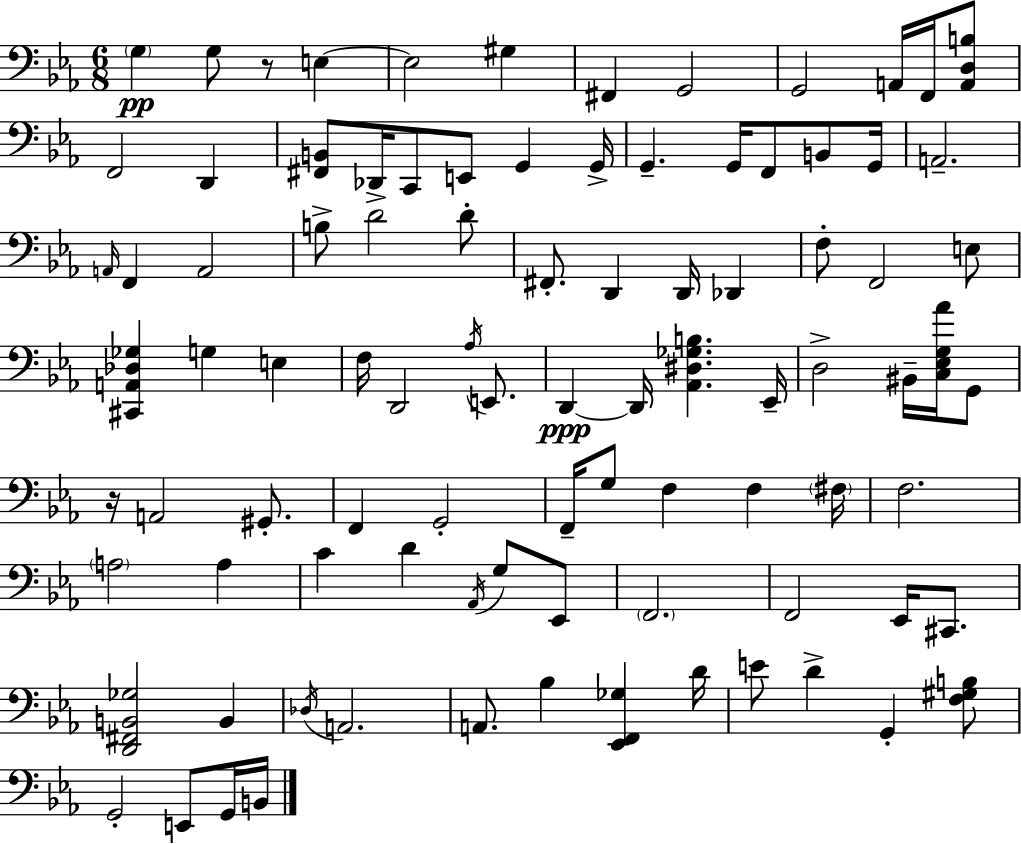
X:1
T:
M:6/8
L:1/8
K:Eb clef=bass
!pp!G,2 G, z =E,2- | =E,4 ^G,2 | ^F,,2 G,,4 | G,,4 =A,,/2 F,,/2 [=A,,D,=B,] |
F,,4 D,,2 | [^F,,=B,,] !accent!_D,,/2 C,, =E,, G,,2 !accent!G,,/2 | !tenuto!G,,3 G,,/2 F,, =B,, G,,/2 | !tenuto!=A,,6 |
{=A,,/2} F,,2 =A,,4 | !accent!=B, D4 .D | .^F,,3/2 D,,2 D,,/2 _D,,2 | .F, F,,4 =E, |
[^C,,=A,,_D,_G,]2 =G,2 =E,2 | F,/2 D,,4 {/A,/2} =E,,3/2 | !ppp!D,,2- D,,/2 [A,,^D,_G,=B,]3 !tenuto!E,,/2 | !accent!D,4 !tenuto!^B,,/2 [C,E,G,A]/2 G,, |
z/2 =A,,4 .^G,,3/2 | F,,2 .G,,4 | !tenuto!F,,/2 G, F,2 F,2 ^F,/2 | F,6 |
=A,4 =A,2 | C2 D2 {/A,,/2} G, E,, | F,,6 | F,,4 E,,/2 ^C,,3/2 |
[D,,^F,,=B,,_G,]4 =B,,2 | {/_D,/2} =A,,6 | =A,,3/2 B,2 [E,,F,,_G,]2 D/2 | =E !accent!D2 .G,,2 [F,^G,=B,] |
.G,,4 =E,, G,,/2 =B,,/2 |]